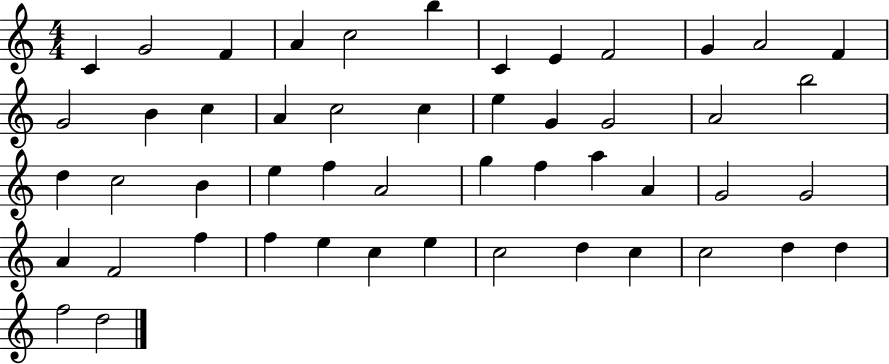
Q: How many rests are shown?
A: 0